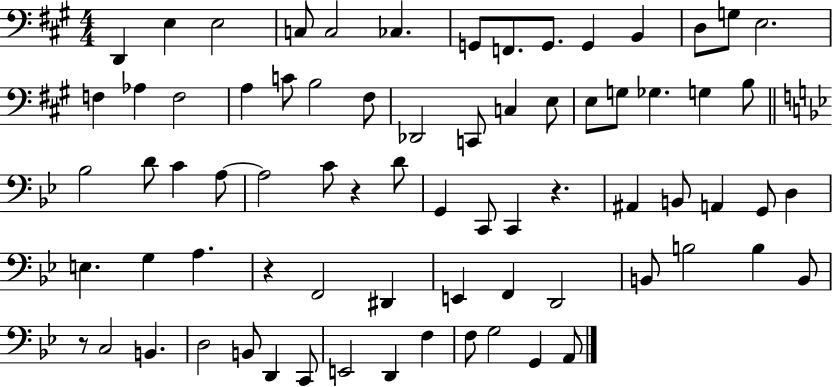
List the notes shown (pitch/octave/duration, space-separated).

D2/q E3/q E3/h C3/e C3/h Cb3/q. G2/e F2/e. G2/e. G2/q B2/q D3/e G3/e E3/h. F3/q Ab3/q F3/h A3/q C4/e B3/h F#3/e Db2/h C2/e C3/q E3/e E3/e G3/e Gb3/q. G3/q B3/e Bb3/h D4/e C4/q A3/e A3/h C4/e R/q D4/e G2/q C2/e C2/q R/q. A#2/q B2/e A2/q G2/e D3/q E3/q. G3/q A3/q. R/q F2/h D#2/q E2/q F2/q D2/h B2/e B3/h B3/q B2/e R/e C3/h B2/q. D3/h B2/e D2/q C2/e E2/h D2/q F3/q F3/e G3/h G2/q A2/e